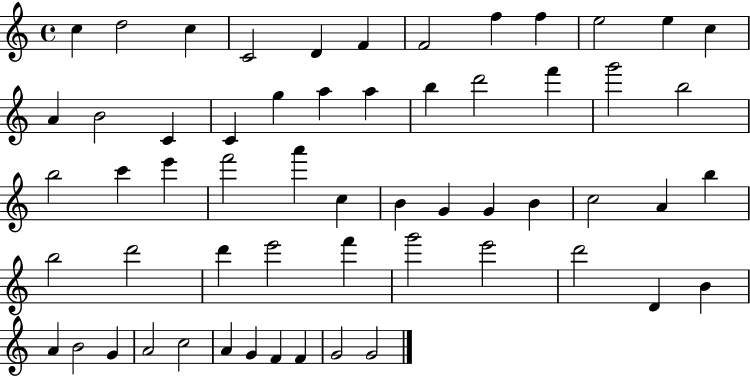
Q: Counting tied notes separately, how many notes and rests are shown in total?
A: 58